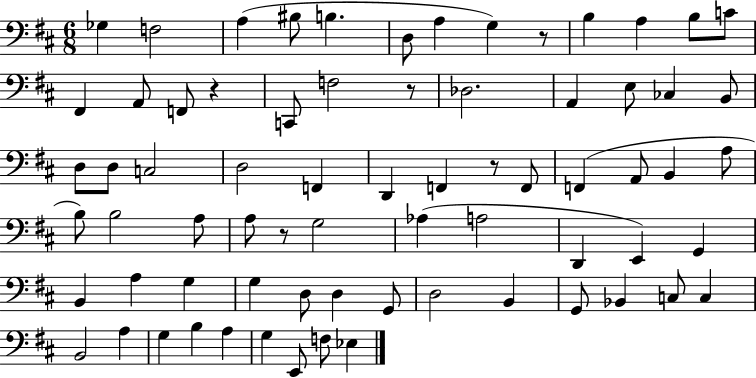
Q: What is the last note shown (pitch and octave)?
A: Eb3